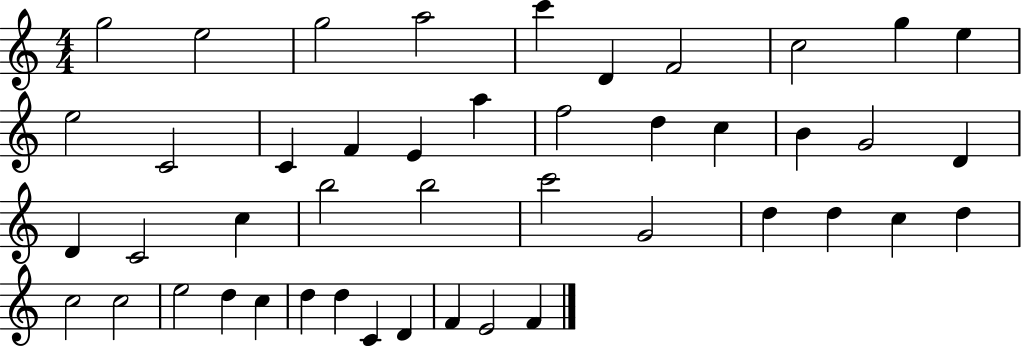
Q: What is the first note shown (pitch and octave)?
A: G5